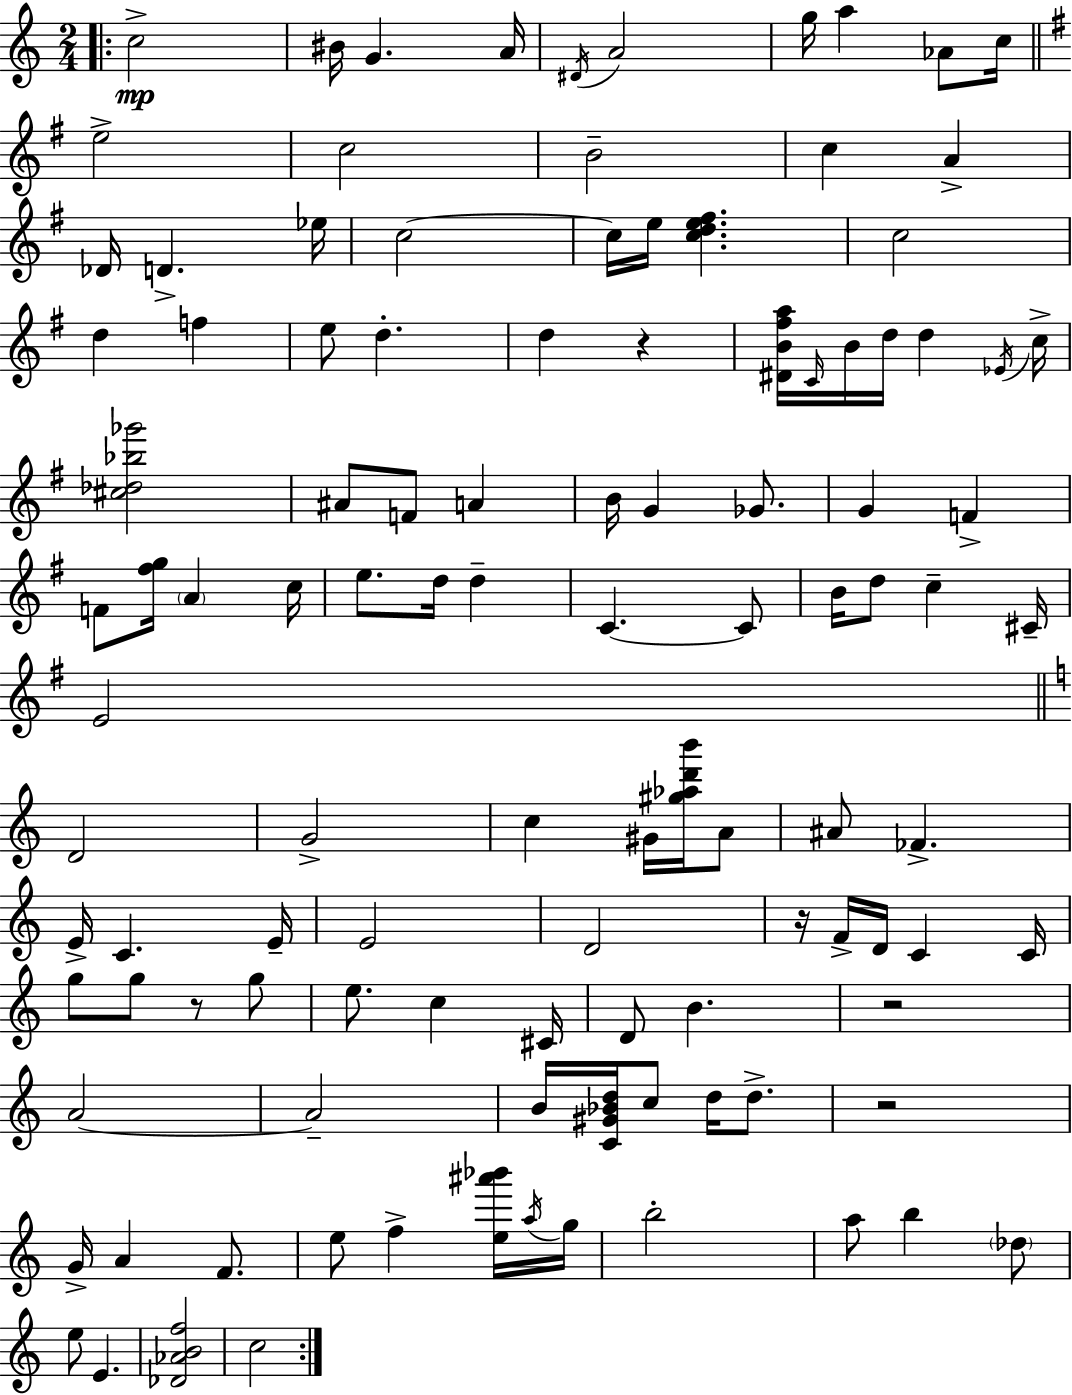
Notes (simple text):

C5/h B#4/s G4/q. A4/s {D#4/s} A4/h G5/s A5/q Ab4/e C5/s E5/h C5/h B4/h C5/q A4/q Db4/s D4/q. Eb5/s C5/h C5/s E5/s [C5,D5,E5,F#5]/q. C5/h D5/q F5/q E5/e D5/q. D5/q R/q [D#4,B4,F#5,A5]/s {C4/s} B4/s D5/s D5/q {Eb4/s} C5/s [C#5,Db5,Bb5,Gb6]/h A#4/e F4/e A4/q B4/s G4/q Gb4/e. G4/q F4/q F4/e [F#5,G5]/s A4/q C5/s E5/e. D5/s D5/q C4/q. C4/e B4/s D5/e C5/q C#4/s E4/h D4/h G4/h C5/q G#4/s [G#5,Ab5,D6,B6]/s A4/e A#4/e Fb4/q. E4/s C4/q. E4/s E4/h D4/h R/s F4/s D4/s C4/q C4/s G5/e G5/e R/e G5/e E5/e. C5/q C#4/s D4/e B4/q. R/h A4/h A4/h B4/s [C4,G#4,Bb4,D5]/s C5/e D5/s D5/e. R/h G4/s A4/q F4/e. E5/e F5/q [E5,A#6,Bb6]/s {A5/s} G5/s B5/h A5/e B5/q Db5/e E5/e E4/q. [Db4,Ab4,B4,F5]/h C5/h